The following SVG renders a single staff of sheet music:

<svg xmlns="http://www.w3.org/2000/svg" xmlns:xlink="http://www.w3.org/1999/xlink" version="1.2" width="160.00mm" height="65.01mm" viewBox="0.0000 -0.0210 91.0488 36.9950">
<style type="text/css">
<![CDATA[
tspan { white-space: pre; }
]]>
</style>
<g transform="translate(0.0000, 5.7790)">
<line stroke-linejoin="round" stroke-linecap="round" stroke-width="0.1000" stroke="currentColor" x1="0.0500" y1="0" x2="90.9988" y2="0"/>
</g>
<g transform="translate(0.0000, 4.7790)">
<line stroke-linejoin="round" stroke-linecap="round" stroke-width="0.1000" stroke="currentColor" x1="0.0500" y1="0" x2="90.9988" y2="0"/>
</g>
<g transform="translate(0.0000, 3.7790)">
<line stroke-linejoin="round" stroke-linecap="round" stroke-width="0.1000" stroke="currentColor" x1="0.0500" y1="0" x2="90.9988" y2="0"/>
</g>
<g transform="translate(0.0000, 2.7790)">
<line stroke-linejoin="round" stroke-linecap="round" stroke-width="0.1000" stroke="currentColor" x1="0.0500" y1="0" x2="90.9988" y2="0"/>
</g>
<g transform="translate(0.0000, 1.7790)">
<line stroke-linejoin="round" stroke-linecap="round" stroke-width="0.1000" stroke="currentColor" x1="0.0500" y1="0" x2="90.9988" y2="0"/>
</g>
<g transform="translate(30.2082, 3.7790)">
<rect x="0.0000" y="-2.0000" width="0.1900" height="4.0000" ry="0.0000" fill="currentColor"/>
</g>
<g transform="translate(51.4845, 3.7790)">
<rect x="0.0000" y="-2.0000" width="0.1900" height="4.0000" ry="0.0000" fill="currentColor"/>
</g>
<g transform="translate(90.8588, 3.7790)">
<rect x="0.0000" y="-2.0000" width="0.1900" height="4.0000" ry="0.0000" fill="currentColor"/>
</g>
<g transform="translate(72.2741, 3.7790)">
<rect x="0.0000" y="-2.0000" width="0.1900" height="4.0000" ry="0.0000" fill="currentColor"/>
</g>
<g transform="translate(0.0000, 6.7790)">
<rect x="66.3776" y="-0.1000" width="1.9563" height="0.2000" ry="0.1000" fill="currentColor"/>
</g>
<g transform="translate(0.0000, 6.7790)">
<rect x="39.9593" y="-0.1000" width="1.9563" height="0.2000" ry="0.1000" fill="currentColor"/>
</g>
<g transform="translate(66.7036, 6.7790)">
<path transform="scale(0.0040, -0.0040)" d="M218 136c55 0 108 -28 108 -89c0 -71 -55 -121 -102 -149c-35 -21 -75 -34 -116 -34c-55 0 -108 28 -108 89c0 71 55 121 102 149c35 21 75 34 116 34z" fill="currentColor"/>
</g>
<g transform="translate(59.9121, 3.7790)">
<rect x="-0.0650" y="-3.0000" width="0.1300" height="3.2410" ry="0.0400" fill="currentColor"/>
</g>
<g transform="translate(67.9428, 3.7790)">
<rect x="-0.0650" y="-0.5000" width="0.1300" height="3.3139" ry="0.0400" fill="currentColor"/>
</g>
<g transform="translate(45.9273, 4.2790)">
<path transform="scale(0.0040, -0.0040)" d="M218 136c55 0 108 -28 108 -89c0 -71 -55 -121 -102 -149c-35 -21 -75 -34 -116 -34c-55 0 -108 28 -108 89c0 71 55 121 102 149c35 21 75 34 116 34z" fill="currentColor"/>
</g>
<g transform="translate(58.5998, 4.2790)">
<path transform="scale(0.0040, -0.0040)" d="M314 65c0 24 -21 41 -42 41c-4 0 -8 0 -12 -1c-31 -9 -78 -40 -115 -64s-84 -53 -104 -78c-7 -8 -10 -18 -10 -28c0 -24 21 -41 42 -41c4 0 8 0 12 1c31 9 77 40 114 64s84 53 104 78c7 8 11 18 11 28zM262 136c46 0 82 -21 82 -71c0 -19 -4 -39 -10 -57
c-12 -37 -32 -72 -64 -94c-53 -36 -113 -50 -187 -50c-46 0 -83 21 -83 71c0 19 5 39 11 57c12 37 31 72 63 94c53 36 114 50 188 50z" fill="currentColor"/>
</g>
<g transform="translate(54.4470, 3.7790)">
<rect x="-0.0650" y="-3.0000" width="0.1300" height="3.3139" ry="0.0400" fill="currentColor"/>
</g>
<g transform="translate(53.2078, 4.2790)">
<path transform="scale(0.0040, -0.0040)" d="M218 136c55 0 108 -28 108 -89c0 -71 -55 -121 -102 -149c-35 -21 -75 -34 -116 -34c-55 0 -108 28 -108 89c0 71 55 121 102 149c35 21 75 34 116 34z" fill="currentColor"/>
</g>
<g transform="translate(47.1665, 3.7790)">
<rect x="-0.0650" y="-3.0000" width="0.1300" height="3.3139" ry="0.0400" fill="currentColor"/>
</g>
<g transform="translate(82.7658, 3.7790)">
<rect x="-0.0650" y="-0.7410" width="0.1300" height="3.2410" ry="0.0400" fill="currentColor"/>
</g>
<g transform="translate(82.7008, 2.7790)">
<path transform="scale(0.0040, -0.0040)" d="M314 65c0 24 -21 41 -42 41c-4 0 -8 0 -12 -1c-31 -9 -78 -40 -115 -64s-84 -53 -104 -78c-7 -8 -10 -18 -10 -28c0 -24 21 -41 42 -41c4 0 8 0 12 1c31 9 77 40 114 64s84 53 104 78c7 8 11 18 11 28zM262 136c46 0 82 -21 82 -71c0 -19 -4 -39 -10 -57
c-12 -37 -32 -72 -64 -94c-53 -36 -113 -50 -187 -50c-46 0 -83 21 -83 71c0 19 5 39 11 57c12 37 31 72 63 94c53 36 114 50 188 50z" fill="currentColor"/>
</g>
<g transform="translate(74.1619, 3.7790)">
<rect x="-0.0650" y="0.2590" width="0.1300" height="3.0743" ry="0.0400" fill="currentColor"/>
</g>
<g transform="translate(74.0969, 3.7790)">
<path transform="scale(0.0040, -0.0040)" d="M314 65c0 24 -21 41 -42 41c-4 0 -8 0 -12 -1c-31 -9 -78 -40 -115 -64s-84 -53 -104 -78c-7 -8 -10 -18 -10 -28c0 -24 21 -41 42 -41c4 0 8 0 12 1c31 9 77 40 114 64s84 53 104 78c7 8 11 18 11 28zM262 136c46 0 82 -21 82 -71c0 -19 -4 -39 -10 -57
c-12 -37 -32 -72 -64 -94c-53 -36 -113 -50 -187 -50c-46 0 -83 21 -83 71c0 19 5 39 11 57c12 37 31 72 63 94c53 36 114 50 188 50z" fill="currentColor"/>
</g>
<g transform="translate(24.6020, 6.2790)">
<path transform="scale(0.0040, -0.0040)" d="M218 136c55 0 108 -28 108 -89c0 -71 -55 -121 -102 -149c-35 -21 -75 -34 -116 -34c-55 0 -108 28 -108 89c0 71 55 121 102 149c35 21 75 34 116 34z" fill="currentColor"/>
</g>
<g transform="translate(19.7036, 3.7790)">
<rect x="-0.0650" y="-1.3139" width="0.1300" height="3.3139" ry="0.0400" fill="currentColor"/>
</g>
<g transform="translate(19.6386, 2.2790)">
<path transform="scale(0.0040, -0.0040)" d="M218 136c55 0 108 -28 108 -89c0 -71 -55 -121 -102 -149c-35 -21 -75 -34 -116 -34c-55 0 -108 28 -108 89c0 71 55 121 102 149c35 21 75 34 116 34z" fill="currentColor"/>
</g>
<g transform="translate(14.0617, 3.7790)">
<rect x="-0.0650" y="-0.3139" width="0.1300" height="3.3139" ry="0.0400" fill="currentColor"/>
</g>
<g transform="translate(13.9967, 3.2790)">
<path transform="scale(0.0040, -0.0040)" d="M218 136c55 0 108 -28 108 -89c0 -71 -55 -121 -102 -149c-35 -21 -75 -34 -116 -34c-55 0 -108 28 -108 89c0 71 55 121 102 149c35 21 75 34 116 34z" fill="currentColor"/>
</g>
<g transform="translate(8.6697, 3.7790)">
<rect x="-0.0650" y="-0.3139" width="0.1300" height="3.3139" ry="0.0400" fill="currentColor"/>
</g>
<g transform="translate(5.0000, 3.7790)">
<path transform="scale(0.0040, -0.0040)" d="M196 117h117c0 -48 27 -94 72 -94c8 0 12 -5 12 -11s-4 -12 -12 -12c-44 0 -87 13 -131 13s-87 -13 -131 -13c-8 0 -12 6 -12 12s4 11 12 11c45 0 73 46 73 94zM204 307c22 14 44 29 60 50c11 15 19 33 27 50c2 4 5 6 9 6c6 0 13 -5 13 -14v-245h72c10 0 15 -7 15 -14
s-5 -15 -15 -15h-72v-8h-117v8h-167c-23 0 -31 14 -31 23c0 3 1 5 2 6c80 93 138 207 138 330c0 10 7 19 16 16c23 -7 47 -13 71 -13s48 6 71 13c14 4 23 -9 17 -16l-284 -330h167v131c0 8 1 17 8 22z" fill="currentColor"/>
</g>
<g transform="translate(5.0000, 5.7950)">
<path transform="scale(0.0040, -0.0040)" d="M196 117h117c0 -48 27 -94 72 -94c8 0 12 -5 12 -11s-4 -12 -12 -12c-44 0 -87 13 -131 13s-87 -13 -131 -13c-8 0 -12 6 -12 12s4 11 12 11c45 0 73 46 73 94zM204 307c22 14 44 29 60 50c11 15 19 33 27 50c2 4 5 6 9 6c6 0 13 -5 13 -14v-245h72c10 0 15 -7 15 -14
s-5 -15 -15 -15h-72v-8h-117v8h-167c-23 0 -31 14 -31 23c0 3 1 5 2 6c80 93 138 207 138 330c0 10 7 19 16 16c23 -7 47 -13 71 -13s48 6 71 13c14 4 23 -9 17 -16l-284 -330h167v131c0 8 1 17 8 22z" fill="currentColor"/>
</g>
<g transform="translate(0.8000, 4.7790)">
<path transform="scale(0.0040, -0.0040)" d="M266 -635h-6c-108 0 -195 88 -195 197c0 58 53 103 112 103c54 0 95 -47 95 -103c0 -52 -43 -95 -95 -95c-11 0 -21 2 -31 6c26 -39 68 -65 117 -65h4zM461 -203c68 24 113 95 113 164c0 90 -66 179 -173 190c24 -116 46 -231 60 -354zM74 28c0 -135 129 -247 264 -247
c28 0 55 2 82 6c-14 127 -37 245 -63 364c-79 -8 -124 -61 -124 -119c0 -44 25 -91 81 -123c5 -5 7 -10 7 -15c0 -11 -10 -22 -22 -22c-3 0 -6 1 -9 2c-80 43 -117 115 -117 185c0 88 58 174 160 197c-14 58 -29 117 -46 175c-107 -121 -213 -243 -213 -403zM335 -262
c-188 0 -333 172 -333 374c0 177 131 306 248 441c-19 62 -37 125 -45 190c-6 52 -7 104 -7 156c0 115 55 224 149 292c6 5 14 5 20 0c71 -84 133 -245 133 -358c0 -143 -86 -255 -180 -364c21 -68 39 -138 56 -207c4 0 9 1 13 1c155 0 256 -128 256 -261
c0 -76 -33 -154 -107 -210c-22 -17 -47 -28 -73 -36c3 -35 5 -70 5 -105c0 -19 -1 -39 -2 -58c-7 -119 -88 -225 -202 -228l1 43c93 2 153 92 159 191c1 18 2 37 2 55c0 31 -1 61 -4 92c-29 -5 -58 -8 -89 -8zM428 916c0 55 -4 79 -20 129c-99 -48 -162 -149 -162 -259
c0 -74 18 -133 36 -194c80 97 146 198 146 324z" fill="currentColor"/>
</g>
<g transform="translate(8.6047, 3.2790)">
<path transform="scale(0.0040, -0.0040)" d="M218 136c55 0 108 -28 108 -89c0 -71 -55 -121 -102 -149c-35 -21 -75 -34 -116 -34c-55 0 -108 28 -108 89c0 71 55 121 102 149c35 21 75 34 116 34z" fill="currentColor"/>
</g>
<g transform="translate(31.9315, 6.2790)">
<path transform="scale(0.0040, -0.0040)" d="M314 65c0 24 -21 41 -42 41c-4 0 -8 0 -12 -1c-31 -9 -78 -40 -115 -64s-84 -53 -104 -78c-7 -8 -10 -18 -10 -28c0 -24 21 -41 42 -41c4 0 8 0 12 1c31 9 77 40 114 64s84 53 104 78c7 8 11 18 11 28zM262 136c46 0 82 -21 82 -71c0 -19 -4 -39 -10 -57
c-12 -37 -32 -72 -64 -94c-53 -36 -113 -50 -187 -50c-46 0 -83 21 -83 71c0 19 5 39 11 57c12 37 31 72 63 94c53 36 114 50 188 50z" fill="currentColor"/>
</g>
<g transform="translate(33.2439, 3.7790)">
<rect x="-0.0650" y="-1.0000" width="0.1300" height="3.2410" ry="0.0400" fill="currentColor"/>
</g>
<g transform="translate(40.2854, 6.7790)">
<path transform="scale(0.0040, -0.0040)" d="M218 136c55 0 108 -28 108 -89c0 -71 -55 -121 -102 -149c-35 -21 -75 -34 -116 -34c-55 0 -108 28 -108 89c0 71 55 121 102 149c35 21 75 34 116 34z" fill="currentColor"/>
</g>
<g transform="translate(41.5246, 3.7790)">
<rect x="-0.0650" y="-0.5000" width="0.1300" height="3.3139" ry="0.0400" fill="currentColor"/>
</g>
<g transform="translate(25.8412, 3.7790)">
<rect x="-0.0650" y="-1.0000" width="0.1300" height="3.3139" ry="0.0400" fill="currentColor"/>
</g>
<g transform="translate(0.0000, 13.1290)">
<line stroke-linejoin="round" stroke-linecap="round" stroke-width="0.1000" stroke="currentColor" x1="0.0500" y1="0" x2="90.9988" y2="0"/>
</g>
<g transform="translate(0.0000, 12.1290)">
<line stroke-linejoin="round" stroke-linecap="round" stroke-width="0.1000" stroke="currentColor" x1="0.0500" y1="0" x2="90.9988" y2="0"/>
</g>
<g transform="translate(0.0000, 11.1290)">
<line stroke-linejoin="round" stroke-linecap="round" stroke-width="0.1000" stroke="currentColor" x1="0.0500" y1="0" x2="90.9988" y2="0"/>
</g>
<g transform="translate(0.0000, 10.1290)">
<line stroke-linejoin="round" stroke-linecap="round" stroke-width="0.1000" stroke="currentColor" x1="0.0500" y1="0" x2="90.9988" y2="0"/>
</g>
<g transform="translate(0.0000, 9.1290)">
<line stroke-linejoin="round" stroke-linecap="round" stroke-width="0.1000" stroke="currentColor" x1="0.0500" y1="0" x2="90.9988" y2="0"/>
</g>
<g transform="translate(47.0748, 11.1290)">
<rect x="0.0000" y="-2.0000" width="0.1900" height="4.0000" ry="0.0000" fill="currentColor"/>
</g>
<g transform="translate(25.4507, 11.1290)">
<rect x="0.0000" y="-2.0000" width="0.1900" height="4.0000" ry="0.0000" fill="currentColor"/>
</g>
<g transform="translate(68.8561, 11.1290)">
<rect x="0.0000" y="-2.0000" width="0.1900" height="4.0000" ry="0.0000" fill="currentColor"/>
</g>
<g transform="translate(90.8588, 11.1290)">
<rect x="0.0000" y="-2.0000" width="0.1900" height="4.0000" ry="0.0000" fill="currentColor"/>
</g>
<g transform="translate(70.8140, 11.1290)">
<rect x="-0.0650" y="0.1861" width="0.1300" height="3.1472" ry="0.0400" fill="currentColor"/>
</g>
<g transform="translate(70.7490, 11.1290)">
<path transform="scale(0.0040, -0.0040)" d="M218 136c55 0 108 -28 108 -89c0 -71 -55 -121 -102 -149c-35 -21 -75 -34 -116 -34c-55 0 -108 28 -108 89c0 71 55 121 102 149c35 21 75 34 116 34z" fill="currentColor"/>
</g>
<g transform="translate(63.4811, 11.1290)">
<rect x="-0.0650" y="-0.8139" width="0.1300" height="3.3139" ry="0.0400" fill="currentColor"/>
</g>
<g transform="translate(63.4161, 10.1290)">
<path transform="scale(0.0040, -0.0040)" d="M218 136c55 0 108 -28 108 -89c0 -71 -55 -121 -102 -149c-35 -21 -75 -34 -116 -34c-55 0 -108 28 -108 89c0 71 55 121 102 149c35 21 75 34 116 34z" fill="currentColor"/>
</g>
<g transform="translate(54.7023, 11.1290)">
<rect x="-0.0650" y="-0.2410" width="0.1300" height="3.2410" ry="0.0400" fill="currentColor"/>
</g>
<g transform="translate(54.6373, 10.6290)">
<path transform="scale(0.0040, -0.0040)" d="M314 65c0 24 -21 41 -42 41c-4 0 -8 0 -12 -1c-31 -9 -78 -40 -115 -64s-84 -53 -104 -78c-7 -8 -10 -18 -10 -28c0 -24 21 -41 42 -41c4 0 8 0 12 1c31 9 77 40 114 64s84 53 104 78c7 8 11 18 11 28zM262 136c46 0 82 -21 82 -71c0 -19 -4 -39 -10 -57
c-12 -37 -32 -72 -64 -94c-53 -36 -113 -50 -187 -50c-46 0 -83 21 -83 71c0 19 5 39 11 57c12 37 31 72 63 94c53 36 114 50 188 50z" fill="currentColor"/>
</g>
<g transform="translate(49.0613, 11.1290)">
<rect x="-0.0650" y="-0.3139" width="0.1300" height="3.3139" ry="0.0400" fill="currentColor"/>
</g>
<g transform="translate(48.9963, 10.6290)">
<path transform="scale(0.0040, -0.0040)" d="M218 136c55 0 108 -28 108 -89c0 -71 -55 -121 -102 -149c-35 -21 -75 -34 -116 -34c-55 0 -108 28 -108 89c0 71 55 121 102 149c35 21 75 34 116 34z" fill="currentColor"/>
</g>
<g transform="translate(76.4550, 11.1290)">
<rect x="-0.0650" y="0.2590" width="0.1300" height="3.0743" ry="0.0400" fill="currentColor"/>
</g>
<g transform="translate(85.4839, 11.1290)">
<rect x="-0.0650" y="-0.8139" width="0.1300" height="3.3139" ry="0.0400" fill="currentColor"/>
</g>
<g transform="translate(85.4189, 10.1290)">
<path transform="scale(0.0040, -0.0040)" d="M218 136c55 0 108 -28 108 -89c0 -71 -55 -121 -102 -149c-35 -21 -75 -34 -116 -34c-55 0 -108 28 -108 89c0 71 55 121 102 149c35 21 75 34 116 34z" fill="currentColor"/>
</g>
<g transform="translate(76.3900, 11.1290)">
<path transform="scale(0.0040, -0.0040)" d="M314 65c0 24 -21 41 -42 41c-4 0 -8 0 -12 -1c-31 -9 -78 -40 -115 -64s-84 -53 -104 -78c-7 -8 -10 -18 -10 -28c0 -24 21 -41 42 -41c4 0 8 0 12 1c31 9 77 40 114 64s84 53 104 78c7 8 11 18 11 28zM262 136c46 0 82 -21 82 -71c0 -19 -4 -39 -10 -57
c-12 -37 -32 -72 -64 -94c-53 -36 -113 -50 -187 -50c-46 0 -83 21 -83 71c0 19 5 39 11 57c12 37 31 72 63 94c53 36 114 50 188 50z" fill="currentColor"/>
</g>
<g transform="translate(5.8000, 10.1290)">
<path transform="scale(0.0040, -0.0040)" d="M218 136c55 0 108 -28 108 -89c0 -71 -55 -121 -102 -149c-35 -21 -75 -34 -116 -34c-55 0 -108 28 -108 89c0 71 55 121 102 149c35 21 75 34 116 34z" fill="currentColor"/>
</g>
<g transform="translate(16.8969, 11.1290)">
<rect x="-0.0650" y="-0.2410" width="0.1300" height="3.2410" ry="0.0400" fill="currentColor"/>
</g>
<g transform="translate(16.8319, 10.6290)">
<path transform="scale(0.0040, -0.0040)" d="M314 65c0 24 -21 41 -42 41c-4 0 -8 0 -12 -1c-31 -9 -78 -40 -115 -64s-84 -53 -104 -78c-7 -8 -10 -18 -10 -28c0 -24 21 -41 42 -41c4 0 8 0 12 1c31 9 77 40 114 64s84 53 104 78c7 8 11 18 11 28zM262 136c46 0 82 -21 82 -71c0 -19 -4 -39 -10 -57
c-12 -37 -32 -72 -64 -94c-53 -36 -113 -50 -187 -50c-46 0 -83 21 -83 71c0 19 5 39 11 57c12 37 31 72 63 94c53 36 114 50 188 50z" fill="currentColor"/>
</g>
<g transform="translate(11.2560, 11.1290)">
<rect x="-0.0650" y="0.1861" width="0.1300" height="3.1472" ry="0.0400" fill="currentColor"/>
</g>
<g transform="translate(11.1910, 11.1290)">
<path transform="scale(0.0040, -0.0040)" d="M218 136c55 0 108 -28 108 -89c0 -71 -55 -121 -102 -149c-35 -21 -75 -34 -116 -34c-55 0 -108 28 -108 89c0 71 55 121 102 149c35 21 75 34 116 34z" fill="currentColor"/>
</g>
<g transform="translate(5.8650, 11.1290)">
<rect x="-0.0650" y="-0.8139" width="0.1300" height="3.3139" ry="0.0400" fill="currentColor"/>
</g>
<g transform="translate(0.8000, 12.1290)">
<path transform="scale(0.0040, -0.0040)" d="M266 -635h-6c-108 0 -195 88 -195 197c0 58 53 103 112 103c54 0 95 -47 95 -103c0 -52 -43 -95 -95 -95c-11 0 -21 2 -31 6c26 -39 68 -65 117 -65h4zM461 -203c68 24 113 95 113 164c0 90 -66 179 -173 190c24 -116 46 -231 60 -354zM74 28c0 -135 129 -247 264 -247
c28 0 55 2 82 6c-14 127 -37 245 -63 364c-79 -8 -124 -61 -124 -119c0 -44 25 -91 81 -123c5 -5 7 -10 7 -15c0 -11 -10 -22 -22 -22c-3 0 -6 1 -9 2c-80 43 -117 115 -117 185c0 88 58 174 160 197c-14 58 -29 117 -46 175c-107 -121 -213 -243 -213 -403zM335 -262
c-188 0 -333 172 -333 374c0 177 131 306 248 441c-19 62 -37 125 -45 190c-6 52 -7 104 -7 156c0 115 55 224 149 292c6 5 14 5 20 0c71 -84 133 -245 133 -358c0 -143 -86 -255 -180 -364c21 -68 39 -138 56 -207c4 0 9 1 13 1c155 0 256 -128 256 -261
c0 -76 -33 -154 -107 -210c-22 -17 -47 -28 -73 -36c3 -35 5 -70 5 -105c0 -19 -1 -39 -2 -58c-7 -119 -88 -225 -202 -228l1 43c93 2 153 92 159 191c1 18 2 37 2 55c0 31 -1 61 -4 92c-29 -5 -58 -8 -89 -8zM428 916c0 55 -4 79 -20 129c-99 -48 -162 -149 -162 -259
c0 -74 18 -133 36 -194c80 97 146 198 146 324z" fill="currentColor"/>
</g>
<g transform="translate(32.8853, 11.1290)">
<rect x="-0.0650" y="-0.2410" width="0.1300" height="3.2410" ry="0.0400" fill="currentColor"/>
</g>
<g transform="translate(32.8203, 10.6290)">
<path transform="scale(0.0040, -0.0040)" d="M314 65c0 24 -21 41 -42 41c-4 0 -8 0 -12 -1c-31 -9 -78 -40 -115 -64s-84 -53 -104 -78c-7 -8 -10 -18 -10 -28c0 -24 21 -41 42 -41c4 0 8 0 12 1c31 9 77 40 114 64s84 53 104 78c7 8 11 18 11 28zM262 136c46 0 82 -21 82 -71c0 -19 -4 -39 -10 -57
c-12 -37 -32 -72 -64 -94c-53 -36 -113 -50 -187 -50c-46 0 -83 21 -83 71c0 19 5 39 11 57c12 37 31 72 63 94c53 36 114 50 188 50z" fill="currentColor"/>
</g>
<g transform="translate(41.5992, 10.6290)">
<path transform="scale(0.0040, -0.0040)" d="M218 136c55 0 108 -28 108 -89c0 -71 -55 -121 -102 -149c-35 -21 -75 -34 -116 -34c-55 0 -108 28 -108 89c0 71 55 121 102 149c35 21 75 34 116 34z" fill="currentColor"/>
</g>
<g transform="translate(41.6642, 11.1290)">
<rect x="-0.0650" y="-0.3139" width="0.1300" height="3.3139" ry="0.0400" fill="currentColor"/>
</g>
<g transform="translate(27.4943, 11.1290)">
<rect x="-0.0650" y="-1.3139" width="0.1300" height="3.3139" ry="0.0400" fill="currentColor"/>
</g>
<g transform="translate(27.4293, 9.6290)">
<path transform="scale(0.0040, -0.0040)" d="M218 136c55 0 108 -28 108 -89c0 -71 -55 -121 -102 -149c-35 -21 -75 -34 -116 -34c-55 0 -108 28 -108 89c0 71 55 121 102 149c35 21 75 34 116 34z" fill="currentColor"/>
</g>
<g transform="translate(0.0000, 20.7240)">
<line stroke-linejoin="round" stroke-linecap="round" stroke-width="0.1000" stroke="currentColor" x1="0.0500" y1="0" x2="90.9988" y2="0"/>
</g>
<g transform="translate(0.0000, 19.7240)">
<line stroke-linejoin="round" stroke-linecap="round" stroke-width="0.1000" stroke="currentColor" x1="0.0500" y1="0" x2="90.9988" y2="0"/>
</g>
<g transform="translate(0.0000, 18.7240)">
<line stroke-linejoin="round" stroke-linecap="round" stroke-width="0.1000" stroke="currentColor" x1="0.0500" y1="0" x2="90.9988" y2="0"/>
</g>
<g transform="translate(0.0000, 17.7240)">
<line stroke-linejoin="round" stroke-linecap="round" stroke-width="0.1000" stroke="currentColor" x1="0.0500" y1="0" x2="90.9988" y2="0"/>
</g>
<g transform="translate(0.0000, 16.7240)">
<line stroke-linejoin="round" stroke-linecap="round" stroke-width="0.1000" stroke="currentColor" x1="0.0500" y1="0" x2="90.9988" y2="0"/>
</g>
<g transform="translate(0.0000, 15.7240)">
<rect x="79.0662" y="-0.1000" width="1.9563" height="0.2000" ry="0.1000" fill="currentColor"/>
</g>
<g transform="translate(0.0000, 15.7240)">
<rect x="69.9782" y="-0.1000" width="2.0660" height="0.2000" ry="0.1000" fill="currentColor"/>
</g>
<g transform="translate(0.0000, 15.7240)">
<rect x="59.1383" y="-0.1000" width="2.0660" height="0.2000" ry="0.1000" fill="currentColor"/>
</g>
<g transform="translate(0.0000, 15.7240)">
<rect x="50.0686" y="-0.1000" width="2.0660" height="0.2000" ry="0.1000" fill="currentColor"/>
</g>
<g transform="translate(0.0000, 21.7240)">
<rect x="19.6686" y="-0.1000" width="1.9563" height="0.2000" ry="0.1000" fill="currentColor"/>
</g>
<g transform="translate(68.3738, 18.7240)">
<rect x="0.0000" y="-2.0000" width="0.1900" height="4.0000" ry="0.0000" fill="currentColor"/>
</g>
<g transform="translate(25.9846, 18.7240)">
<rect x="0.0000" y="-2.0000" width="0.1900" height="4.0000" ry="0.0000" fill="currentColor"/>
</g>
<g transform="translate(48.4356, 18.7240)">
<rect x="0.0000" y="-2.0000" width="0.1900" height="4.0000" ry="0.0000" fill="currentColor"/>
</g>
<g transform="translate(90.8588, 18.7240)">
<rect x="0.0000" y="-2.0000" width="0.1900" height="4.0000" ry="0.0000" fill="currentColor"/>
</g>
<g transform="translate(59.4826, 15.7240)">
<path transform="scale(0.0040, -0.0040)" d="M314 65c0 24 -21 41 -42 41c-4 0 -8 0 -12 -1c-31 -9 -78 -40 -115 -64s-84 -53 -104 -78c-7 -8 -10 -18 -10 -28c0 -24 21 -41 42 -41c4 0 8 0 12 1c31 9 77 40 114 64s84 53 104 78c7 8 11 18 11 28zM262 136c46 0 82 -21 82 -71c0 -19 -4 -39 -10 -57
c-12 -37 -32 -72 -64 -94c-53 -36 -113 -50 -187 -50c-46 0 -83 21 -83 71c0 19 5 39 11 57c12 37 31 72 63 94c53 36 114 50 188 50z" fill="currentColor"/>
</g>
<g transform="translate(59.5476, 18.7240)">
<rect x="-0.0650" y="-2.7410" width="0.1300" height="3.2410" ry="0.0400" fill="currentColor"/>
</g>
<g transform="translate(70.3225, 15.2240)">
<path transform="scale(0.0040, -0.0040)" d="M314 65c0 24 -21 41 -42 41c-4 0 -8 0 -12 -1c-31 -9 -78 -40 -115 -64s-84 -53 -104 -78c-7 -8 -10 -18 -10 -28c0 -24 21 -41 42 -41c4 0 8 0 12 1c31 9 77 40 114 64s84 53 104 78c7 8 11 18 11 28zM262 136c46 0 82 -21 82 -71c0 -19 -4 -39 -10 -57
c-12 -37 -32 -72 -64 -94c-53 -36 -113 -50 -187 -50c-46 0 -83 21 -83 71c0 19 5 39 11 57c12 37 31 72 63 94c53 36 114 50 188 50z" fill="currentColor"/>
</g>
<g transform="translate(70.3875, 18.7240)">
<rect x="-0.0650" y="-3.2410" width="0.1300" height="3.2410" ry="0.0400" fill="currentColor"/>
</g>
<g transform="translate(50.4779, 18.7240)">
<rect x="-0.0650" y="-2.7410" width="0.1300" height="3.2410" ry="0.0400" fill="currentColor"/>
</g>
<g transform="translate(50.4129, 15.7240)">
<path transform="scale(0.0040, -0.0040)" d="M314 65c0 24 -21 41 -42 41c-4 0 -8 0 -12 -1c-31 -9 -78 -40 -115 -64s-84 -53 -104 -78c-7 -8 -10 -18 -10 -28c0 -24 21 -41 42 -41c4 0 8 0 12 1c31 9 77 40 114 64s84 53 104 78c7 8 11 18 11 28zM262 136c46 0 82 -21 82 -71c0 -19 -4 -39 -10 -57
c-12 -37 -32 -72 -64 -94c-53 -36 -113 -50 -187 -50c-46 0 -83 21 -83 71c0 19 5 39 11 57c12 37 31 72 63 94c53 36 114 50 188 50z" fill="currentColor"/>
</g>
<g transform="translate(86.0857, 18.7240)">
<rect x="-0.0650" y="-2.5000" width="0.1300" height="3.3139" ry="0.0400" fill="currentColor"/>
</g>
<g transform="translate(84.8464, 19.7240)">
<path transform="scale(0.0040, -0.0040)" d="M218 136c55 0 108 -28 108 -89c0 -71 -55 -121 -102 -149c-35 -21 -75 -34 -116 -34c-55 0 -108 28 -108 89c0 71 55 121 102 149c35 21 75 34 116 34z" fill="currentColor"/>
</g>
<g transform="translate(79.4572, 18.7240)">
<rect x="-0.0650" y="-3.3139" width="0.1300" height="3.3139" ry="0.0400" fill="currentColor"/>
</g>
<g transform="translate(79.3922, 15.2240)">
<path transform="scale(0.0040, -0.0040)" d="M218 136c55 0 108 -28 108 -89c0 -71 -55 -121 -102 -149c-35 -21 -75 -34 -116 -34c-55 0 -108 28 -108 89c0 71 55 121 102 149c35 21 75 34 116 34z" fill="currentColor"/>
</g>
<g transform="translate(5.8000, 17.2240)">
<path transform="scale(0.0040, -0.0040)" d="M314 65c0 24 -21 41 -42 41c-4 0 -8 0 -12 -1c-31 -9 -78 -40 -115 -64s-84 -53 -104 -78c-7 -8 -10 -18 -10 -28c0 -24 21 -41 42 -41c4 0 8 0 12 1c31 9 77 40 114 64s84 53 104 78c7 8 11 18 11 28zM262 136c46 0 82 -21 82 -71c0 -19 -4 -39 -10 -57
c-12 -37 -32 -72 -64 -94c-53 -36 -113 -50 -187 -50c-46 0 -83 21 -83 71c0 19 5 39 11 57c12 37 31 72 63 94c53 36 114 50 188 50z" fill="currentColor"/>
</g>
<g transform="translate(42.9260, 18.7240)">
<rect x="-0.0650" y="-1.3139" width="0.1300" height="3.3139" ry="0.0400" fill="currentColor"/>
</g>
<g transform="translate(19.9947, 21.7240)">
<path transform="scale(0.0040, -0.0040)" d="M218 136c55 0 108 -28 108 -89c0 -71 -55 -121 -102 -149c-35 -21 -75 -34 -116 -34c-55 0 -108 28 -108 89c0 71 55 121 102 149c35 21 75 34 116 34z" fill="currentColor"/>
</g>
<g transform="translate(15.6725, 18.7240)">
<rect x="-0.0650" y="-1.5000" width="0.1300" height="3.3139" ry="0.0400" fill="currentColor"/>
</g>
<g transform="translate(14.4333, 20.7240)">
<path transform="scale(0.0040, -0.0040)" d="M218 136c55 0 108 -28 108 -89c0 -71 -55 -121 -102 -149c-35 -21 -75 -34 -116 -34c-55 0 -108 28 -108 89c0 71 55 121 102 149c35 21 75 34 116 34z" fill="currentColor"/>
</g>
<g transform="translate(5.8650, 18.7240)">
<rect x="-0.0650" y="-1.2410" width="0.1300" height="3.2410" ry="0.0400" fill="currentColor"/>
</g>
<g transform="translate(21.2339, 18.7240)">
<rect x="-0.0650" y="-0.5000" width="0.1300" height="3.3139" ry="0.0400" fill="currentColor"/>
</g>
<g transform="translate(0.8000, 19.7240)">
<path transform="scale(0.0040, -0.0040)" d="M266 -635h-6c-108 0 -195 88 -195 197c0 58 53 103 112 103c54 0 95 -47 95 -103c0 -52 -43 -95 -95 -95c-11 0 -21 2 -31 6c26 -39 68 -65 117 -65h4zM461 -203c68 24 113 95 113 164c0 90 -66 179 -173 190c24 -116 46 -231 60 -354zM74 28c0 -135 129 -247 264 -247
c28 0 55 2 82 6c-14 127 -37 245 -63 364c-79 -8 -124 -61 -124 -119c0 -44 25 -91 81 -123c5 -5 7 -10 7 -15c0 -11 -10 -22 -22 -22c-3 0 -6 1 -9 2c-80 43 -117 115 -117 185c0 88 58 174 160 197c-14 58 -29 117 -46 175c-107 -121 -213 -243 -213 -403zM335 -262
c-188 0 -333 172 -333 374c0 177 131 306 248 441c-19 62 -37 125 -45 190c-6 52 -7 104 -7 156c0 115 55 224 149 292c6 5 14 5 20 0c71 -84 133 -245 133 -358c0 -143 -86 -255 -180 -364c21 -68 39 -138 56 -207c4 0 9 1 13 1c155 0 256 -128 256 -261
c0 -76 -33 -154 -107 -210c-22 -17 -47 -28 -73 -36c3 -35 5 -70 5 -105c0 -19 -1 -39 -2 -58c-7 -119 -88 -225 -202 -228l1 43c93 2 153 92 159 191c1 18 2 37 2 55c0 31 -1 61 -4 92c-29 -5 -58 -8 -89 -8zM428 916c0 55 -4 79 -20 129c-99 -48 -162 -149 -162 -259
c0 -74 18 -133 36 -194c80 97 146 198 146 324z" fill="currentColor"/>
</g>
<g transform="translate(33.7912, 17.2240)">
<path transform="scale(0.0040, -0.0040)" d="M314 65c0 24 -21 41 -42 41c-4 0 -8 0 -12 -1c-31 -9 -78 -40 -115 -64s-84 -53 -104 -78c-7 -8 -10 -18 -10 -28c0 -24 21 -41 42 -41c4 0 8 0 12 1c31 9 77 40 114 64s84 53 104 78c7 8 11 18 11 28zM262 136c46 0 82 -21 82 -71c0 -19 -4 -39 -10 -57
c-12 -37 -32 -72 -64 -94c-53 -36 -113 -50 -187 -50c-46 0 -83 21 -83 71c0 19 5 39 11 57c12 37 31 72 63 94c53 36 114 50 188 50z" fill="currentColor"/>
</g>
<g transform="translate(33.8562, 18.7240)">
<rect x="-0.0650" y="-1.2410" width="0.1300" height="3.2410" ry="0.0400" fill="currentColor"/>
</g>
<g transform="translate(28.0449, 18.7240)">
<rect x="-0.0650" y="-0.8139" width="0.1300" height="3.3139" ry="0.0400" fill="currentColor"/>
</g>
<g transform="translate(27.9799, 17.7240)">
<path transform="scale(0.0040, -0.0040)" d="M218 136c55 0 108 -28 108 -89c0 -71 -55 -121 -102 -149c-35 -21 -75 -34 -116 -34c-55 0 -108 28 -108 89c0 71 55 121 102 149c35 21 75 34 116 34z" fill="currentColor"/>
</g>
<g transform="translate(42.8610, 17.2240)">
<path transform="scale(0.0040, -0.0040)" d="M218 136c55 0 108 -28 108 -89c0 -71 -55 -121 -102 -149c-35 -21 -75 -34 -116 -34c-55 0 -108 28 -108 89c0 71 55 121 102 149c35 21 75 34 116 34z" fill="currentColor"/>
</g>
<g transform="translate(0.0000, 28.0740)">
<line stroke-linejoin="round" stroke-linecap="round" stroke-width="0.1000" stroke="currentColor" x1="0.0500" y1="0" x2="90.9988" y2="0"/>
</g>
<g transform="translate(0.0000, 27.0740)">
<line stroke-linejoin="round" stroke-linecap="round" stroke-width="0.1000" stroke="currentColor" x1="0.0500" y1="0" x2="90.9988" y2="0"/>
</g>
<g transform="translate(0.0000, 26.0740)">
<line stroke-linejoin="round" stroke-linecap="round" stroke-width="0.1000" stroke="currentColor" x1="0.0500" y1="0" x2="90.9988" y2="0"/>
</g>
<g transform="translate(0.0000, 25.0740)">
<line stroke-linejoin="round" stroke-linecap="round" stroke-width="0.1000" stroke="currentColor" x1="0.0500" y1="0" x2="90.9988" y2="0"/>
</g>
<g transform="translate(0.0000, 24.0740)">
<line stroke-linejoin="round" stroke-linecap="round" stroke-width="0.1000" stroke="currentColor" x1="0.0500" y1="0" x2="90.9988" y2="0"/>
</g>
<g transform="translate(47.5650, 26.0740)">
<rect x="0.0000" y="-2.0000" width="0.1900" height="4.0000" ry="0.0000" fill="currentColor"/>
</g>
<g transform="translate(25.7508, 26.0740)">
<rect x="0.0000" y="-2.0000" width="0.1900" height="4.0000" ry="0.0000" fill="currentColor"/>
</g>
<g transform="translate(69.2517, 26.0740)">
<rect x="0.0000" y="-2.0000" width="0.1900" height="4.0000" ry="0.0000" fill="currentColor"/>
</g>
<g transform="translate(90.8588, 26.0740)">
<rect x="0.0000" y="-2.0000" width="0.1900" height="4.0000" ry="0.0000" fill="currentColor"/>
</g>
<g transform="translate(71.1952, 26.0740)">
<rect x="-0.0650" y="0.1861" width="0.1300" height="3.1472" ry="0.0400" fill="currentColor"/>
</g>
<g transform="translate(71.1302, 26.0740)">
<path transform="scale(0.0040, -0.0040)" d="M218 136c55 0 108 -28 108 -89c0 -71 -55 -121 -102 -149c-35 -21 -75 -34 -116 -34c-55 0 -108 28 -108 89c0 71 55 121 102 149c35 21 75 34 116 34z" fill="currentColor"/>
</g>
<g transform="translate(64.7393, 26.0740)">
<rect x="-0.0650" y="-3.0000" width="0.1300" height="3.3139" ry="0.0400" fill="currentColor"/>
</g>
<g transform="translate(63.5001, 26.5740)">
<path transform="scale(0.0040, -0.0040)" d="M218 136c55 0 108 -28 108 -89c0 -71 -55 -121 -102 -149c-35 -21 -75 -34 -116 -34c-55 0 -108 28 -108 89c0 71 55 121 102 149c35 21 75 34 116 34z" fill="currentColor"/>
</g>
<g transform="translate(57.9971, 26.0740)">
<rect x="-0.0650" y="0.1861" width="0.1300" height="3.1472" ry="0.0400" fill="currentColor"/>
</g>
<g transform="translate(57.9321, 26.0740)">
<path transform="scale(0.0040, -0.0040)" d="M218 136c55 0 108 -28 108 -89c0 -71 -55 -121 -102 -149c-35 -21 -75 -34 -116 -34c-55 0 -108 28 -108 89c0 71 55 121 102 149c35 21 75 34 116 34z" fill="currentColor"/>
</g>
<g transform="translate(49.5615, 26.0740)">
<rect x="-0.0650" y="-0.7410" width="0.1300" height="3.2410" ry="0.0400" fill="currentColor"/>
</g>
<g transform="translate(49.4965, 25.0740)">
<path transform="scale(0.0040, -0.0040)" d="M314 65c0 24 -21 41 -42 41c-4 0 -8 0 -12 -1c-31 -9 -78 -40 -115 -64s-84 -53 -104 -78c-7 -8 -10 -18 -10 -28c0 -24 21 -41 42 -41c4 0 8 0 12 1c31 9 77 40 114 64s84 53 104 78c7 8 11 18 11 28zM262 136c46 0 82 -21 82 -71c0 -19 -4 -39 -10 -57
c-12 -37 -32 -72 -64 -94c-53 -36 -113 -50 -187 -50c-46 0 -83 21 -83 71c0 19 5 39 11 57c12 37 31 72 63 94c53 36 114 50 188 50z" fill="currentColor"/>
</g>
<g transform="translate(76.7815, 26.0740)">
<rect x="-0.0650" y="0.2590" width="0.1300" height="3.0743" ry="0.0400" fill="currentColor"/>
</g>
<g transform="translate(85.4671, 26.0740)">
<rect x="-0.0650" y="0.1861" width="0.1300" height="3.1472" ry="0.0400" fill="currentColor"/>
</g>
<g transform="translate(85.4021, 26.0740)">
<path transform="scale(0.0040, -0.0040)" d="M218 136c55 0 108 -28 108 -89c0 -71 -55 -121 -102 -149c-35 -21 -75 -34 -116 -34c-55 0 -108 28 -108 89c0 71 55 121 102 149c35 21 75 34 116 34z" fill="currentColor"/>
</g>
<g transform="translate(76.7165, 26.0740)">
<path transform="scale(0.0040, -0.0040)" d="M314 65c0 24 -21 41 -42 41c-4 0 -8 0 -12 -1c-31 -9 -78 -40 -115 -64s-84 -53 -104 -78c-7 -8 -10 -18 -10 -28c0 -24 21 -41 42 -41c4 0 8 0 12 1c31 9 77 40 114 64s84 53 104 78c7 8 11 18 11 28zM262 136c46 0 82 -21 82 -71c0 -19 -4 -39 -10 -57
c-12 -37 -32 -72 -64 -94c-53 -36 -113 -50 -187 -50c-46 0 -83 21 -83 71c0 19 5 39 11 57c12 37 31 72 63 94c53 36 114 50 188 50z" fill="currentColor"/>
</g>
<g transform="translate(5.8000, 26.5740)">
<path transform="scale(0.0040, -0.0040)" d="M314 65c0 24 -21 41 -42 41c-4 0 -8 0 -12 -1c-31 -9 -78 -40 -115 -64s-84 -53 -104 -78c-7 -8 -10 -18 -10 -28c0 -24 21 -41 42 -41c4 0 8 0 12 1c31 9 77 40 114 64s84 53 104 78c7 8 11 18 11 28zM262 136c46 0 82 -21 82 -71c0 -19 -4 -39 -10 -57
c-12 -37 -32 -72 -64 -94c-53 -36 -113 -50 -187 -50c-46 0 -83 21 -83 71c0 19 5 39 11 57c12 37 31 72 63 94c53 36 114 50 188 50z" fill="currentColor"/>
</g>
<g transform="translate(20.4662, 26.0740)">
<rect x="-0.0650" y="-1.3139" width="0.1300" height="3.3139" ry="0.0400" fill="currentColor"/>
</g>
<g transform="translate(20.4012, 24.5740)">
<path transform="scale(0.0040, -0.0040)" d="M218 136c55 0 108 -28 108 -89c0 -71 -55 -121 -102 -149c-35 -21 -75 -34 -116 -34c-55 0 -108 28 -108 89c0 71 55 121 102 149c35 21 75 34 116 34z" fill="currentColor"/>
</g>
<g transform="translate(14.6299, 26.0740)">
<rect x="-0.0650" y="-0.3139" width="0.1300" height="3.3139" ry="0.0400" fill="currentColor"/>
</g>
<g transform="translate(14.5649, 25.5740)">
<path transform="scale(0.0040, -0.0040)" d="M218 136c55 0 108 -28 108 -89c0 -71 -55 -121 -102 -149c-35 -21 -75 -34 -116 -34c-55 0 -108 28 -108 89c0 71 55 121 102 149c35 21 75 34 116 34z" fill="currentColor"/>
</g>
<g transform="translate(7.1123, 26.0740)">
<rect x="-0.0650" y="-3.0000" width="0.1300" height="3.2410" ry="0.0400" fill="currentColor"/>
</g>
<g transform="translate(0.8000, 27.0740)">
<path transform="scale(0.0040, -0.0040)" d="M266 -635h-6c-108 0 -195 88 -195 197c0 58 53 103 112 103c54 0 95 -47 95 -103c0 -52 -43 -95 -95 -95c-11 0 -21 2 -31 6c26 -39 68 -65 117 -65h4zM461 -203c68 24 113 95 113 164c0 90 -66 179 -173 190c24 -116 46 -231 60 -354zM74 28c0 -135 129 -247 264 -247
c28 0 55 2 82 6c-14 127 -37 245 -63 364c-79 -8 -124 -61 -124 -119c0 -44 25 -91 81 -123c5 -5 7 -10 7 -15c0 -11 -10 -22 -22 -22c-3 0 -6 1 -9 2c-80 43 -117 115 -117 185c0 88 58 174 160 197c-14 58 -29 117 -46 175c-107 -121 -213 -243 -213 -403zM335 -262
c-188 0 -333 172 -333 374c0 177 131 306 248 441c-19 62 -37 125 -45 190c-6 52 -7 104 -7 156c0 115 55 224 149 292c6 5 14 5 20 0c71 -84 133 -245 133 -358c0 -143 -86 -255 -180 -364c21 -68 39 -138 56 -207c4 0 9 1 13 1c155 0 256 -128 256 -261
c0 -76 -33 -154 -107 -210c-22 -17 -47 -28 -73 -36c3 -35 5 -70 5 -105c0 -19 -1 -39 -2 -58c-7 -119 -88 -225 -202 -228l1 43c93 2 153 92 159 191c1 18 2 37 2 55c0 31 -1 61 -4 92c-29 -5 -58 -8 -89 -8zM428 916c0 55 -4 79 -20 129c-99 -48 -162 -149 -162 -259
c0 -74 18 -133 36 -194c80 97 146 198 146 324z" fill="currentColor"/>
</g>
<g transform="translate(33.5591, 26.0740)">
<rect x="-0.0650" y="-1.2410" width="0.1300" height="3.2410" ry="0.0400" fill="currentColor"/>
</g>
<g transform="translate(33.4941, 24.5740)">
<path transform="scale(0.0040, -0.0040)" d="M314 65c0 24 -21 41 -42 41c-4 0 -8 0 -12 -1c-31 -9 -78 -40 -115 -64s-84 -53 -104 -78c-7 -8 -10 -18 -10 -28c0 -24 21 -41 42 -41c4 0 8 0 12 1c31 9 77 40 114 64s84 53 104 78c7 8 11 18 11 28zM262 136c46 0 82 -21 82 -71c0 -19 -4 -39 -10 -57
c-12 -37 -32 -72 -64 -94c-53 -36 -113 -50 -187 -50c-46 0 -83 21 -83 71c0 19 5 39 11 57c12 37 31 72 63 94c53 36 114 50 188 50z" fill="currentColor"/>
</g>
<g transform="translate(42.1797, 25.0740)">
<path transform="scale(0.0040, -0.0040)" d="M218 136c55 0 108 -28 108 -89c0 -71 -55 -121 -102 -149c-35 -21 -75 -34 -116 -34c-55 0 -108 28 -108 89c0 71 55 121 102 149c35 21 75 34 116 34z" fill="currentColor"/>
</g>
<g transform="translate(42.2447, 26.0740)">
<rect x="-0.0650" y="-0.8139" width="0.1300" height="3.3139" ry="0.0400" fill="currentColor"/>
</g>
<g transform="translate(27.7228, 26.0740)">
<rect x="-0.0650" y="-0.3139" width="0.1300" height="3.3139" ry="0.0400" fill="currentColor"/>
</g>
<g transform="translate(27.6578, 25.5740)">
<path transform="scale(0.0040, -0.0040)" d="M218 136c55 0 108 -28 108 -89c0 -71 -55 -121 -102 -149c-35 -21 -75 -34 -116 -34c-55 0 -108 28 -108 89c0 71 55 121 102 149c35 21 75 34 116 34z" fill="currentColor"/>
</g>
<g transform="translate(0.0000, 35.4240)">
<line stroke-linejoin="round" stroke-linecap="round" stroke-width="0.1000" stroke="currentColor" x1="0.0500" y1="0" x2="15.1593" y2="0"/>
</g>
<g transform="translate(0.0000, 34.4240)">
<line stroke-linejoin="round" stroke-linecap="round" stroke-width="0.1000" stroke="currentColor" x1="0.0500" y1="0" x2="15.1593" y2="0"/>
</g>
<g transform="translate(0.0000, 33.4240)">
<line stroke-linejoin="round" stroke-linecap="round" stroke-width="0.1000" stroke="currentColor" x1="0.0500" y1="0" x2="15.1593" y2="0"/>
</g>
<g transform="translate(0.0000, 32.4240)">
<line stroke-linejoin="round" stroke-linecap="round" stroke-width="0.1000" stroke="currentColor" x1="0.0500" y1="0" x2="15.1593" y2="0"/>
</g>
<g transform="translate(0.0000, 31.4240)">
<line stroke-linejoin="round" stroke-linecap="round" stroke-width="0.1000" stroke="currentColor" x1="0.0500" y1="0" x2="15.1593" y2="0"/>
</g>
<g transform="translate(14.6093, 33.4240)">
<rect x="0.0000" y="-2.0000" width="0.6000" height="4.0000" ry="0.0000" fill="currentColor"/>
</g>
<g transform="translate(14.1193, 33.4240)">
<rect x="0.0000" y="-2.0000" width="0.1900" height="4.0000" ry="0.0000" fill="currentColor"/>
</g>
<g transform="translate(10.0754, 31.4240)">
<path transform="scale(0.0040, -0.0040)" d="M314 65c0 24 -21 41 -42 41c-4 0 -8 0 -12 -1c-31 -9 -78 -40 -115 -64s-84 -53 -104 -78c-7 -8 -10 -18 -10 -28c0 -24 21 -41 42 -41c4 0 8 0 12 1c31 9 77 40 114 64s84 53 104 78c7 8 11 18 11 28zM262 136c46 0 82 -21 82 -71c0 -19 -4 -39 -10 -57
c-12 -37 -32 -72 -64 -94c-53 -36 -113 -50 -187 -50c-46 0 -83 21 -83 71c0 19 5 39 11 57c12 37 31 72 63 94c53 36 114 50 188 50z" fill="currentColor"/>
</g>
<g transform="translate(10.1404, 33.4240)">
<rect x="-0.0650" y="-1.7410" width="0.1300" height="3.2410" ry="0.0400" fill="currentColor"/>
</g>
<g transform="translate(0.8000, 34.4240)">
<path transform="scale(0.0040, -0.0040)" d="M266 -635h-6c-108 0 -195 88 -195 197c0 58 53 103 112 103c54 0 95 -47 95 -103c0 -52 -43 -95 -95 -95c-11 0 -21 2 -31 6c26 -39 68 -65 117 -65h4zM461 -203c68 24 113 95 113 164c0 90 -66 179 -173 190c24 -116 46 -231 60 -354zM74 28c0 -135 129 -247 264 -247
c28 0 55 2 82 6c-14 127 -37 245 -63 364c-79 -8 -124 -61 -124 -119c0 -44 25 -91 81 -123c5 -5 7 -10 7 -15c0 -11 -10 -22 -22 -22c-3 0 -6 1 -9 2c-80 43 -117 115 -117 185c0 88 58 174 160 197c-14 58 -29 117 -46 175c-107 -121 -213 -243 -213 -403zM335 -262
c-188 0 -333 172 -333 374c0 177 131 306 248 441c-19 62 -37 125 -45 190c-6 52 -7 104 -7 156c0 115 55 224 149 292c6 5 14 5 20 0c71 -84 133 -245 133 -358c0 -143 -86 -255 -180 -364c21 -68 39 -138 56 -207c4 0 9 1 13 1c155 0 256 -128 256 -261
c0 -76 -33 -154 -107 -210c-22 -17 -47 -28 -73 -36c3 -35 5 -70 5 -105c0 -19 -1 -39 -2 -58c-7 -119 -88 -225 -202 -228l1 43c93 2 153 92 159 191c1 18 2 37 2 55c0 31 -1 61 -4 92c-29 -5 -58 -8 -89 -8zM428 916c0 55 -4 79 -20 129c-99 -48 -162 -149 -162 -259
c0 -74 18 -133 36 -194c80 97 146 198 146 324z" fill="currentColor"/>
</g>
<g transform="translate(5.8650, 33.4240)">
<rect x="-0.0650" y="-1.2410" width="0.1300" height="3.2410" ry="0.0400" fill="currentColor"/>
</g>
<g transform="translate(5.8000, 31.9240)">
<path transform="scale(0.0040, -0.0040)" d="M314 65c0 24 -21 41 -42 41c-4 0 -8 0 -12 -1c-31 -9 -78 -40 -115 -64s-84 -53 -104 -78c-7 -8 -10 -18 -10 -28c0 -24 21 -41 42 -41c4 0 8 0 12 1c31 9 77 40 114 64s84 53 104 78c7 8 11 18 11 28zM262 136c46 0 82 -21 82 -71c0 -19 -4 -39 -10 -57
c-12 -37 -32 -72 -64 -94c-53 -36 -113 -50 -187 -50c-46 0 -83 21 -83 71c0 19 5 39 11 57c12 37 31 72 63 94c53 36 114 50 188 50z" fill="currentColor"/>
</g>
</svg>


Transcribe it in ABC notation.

X:1
T:
M:4/4
L:1/8
K:C
c2 c2 e2 D2 | D4 C2 A2 | A2 A4 C2 | B4 d4 |
d2 B2 c4 | e2 c4 c2 | c2 c4 d2 | B2 B4 d2 |
e4 E2 C2 | d2 e4 e2 | a4 a4 | b4 b2 G2 |
A4 c2 e2 | c2 e4 d2 | d4 B2 A2 | B2 B4 B2 |
e4 f4 |]